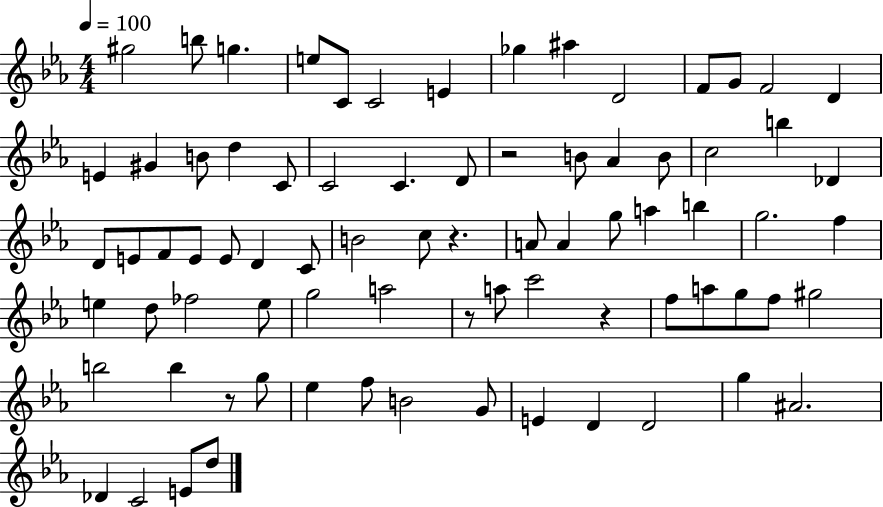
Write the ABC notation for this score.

X:1
T:
M:4/4
L:1/8
Q:1/4=100
K:Eb
^g4 =b =g3 | =e C C4 =E2 | _g2 ^a2 D4 | F G F4 D2 |
=E2 ^G2 =B d2 C | C4 C3 D | z4 =B A2 =B | c4 =b2 _D2 |
D =E F =E =E D2 C | =B4 c z3 | =A =A2 g =a2 =b2 | g6 f2 |
=e2 d _f4 =e | g4 =a4 | z =a c'4 z2 | f =a g f ^g4 |
=b4 =b2 z g | e2 f =B4 G | =E2 D2 D4 | g2 ^A6 |
_D2 C4 =E =d |]